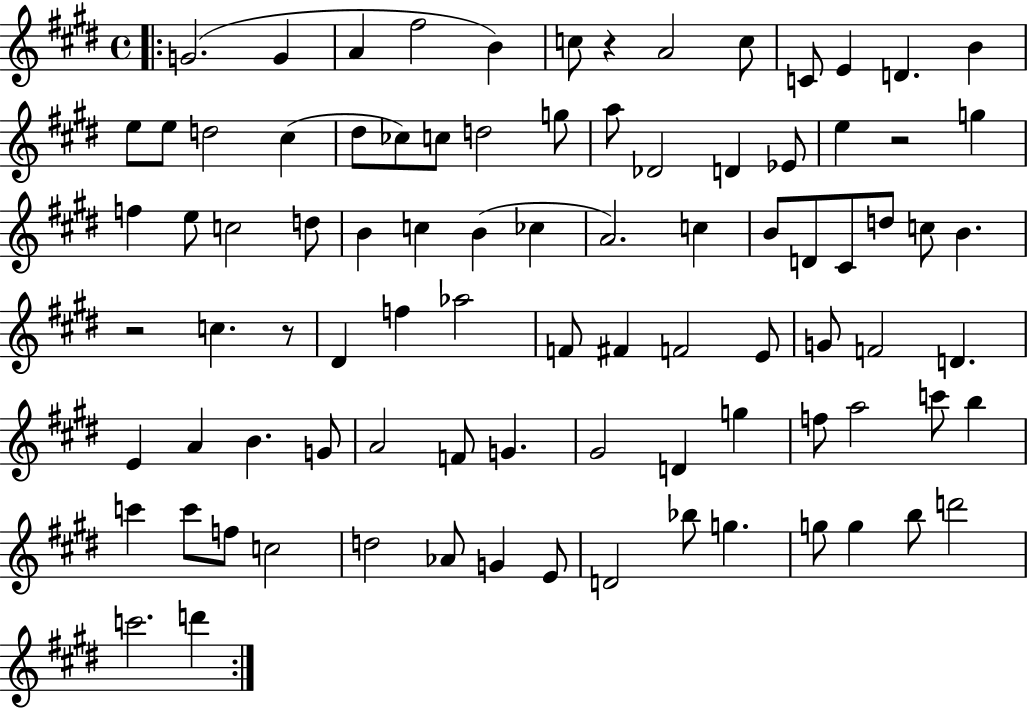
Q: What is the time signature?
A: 4/4